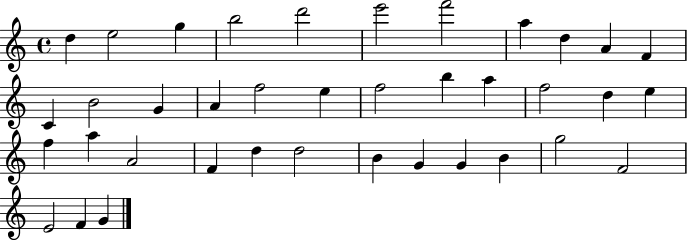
{
  \clef treble
  \time 4/4
  \defaultTimeSignature
  \key c \major
  d''4 e''2 g''4 | b''2 d'''2 | e'''2 f'''2 | a''4 d''4 a'4 f'4 | \break c'4 b'2 g'4 | a'4 f''2 e''4 | f''2 b''4 a''4 | f''2 d''4 e''4 | \break f''4 a''4 a'2 | f'4 d''4 d''2 | b'4 g'4 g'4 b'4 | g''2 f'2 | \break e'2 f'4 g'4 | \bar "|."
}